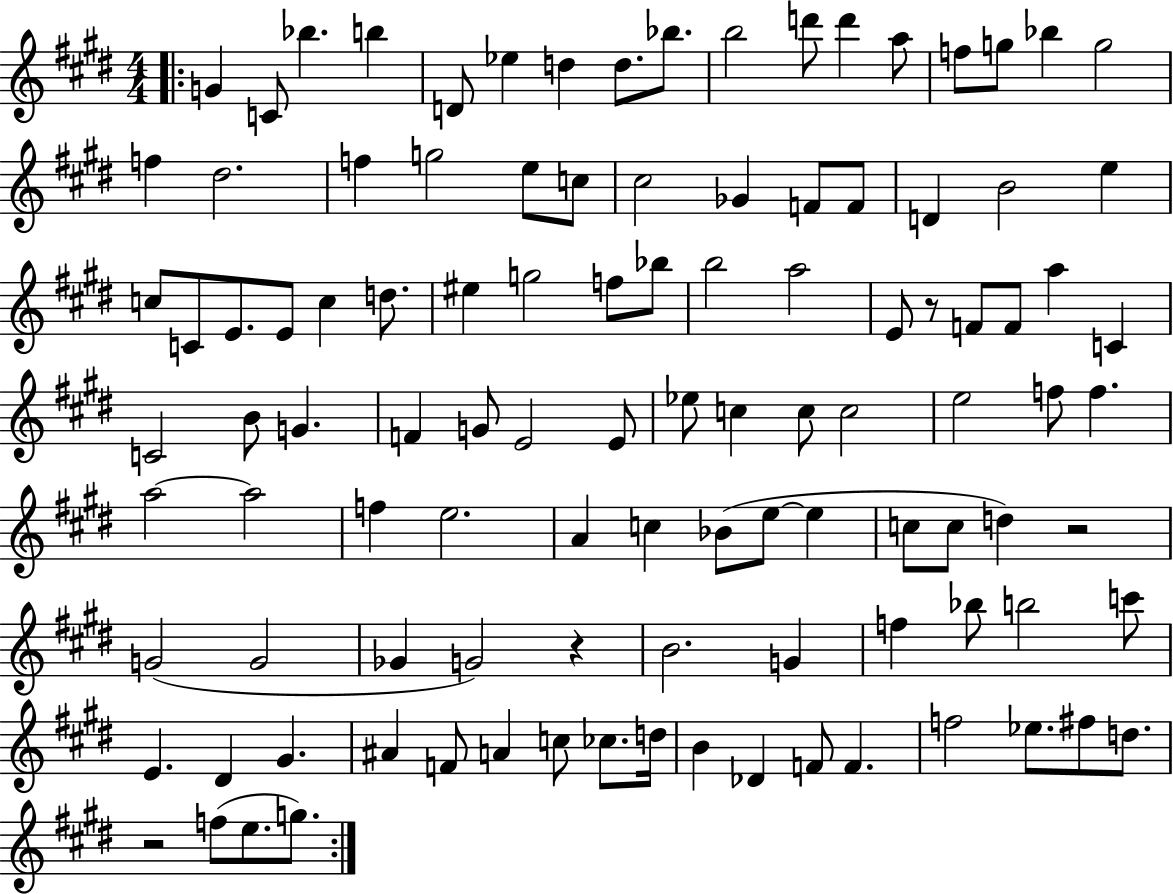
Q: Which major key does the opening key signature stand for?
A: E major